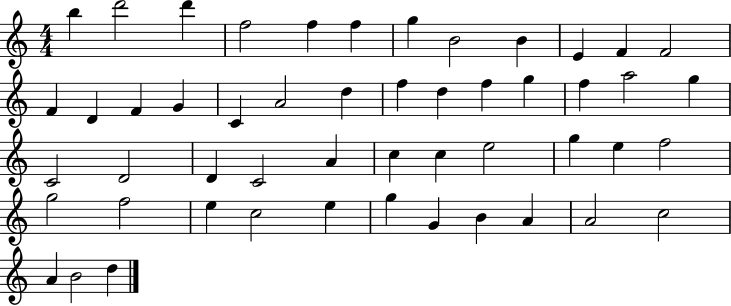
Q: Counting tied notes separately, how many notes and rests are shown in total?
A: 51